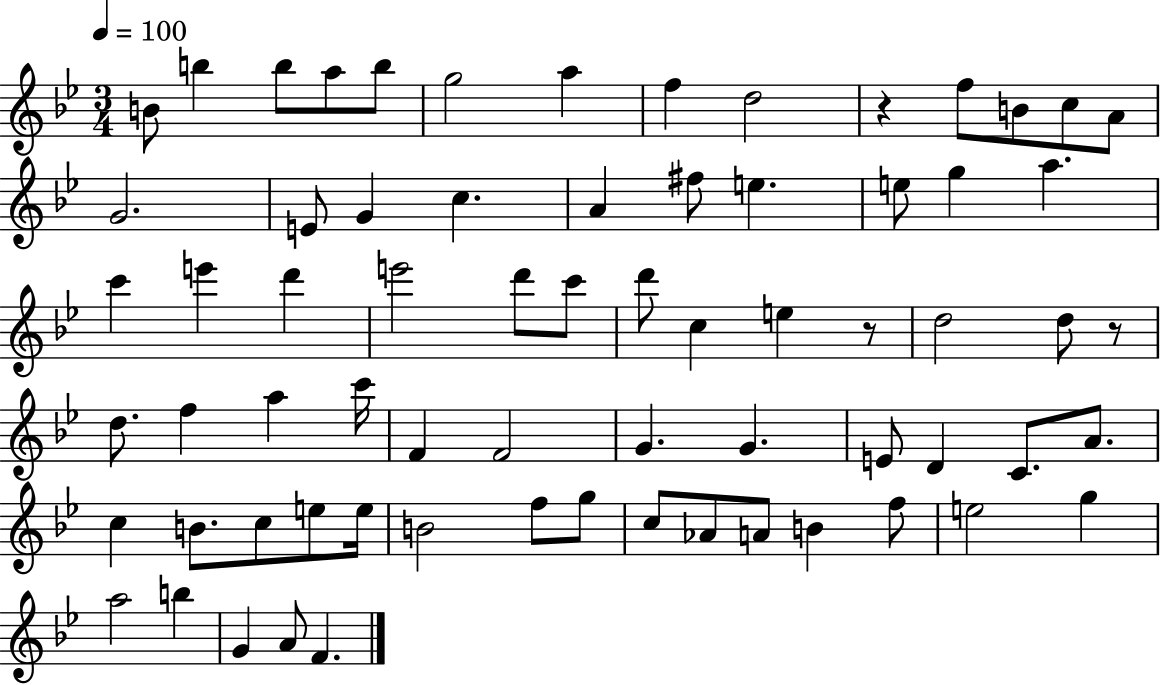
{
  \clef treble
  \numericTimeSignature
  \time 3/4
  \key bes \major
  \tempo 4 = 100
  b'8 b''4 b''8 a''8 b''8 | g''2 a''4 | f''4 d''2 | r4 f''8 b'8 c''8 a'8 | \break g'2. | e'8 g'4 c''4. | a'4 fis''8 e''4. | e''8 g''4 a''4. | \break c'''4 e'''4 d'''4 | e'''2 d'''8 c'''8 | d'''8 c''4 e''4 r8 | d''2 d''8 r8 | \break d''8. f''4 a''4 c'''16 | f'4 f'2 | g'4. g'4. | e'8 d'4 c'8. a'8. | \break c''4 b'8. c''8 e''8 e''16 | b'2 f''8 g''8 | c''8 aes'8 a'8 b'4 f''8 | e''2 g''4 | \break a''2 b''4 | g'4 a'8 f'4. | \bar "|."
}